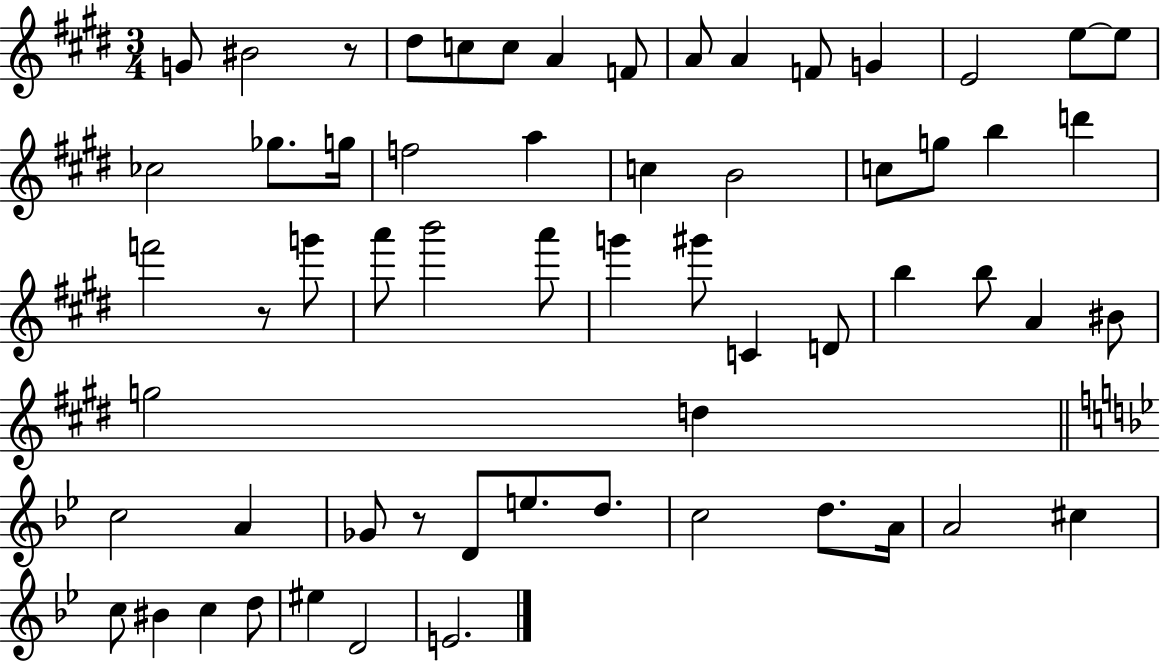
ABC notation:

X:1
T:
M:3/4
L:1/8
K:E
=G ^B4 z | d =c =c A2 =F | A A2 =F =G2 | E4 e- e |
_c4 _g3/2 =g/2 | =f4 a2 | =c2 B4 | =c =g b2 =d'2 |
=f'4 z =g' | a' b'4 a' | =g'2 ^g' =C2 =D | b2 b A2 ^B |
=g4 =d2 ||
K:Bb
c4 A2 | _G z D =e3/2 d3/2 | c4 d3/2 A/2 | A4 ^c2 |
c ^B2 c2 d | ^e2 D4 | =E6 |]